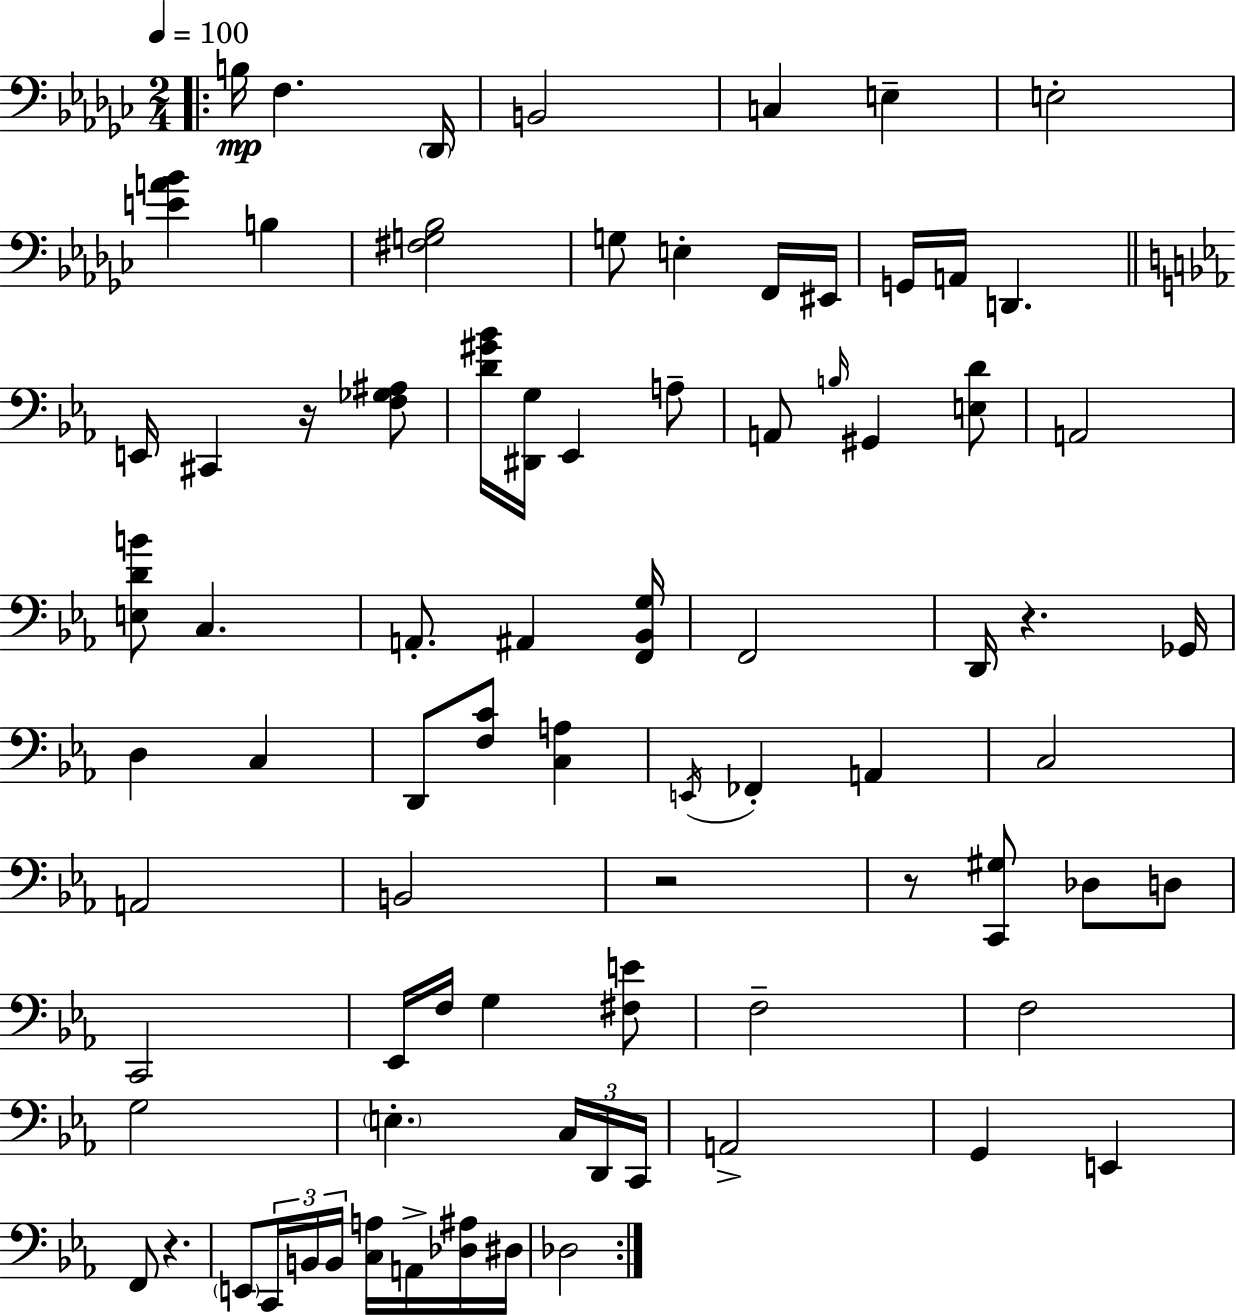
X:1
T:
M:2/4
L:1/8
Q:1/4=100
K:Ebm clef=bass
|: !mp!=B,/2 F,3 D,,/2 | =B,,4 | =C,2 !tenuto!=E,2 | .=E,4 |
[=E=AB]2 =B,2 | [^F,=G,B,]4 | =G, .=E,2 F,,/2 ^E,,/2 | =G,,/2 =A,,/2 =D,,3 ||
K:Eb clef=bass
=E,,/2 ^C,,2 z/2 [F,_G,^A,] | [D^GB]/2 [^D,,=G,]/2 E,,2 !tenuto!=A, | =A,, {=B,/2} ^G,,2 [=E,D] | =A,,4 |
[=E,D=B] C,3 | .=A,,3/2 ^A,,2 [F,,B,,G,]/2 | F,,4 | D,,/2 z3 _G,,/2 |
D,2 C,2 | D,, [F,C] [C,=A,]2 | {/=E,,/2} ._F,,2 =A,,2 | C,4 |
=A,,4 | =B,,4 | z4 | z [C,,^G,] _D, =D, |
C,,4 | E,,/2 F,/2 G,2 [^F,=E] | !tenuto!F,4 | F,4 |
G,4 | .=E,3 (3C,/2 D,,/2 C,,/2 | !accent!=A,,4 | G,,2 =E,,2 |
F,, z3 | =E,, (3C,,/2 =B,,/2 =B,,/2 [C,=A,]/2 !accent!=A,,/2 [_D,^A,]/2 ^D,/2 | _D,4 :|